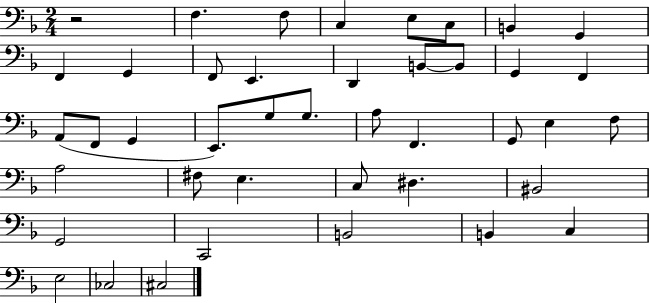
X:1
T:
M:2/4
L:1/8
K:F clef=bass
z4 | F,3 F, | C,2 E, C, | =B,,2 G,,2 |
F,,2 G,,2 | F,, E,,3 | D,,2 =B,,- =B,, | G,,2 F,,2 |
(A,, F,, G,,2 | E,,3/2) G, G,3/2 | A, F,,3 | G,, E,2 F, |
A,4 | ^F, E,3 | C, ^D,3 | ^B,,4 |
G,,4 | C,,4 | =B,,4 | =B,,2 C,2 |
E,4 | _C,4 | ^C,4 |]